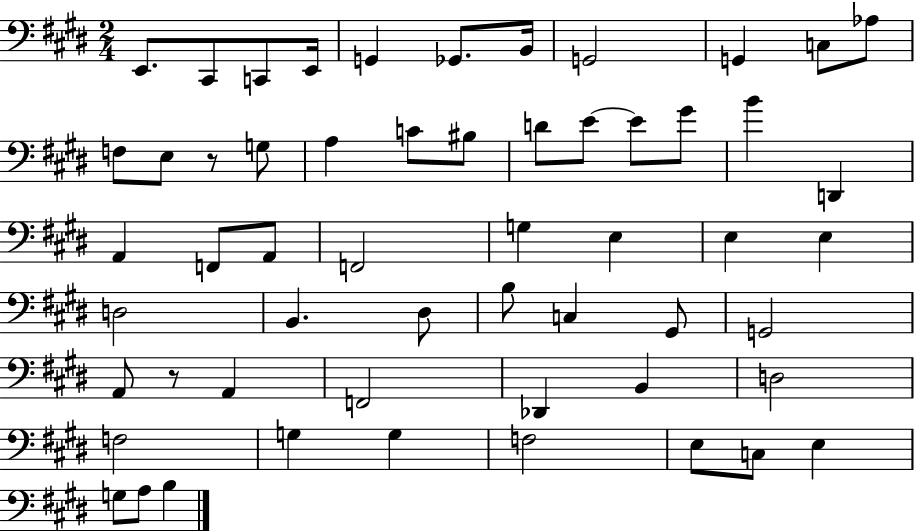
X:1
T:
M:2/4
L:1/8
K:E clef=bass
E,,3/2 C,, =C,, E,,/2 | =G,,2 _G,,3/2 B,,/2 | =G,,4 | =G,,2 =C, _A, |
=F, E, z =G, | A,2 =C ^B, | =D E- E G | B2 =D,,2 |
A,,2 =F,, A,, | =F,,4 | =G,2 E,2 | E,2 E,2 |
=D,4 | B,,3 D, | B, =C,2 G,, | =G,,4 |
A,, z A,,2 | =F,,4 | _D,,2 B,,2 | =D,4 |
=F,4 | =G,2 =G,2 | =F,4 | E, =C, E,2 |
=G, A, B,2 |]